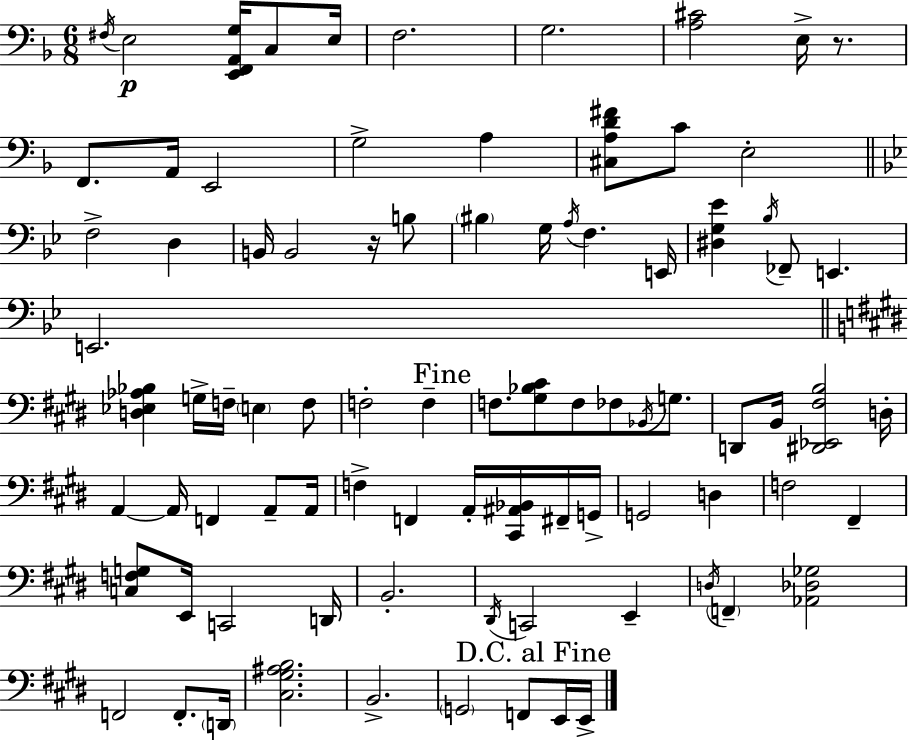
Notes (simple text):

{F#3/s} E3/h [E2,F2,A2,G3]/s C3/e E3/s F3/h. G3/h. [A3,C#4]/h E3/s R/e. F2/e. A2/s E2/h G3/h A3/q [C#3,A3,D4,F#4]/e C4/e E3/h F3/h D3/q B2/s B2/h R/s B3/e B#3/q G3/s {A3/s} F3/q. E2/s [D#3,G3,Eb4]/q {Bb3/s} Fb2/e E2/q. E2/h. [D3,Eb3,Ab3,Bb3]/q G3/s F3/s E3/q F3/e F3/h F3/q F3/e. [G#3,Bb3,C#4]/e F3/e Fb3/e {Bb2/s} G3/e. D2/e B2/s [D#2,Eb2,F#3,B3]/h D3/s A2/q A2/s F2/q A2/e A2/s F3/q F2/q A2/s [C#2,A#2,Bb2]/s F#2/s G2/s G2/h D3/q F3/h F#2/q [C3,F3,G3]/e E2/s C2/h D2/s B2/h. {D#2/s} C2/h E2/q {D3/s} F2/q [Ab2,Db3,Gb3]/h F2/h F2/e. D2/s [C#3,G#3,A#3,B3]/h. B2/h. G2/h F2/e E2/s E2/s